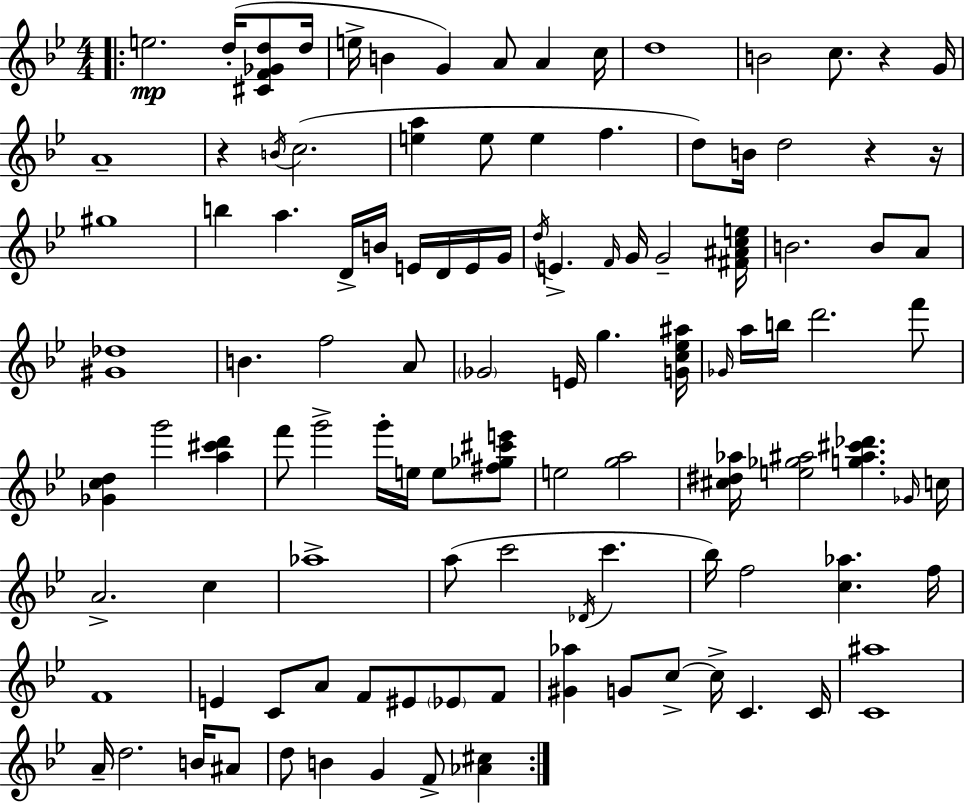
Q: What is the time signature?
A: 4/4